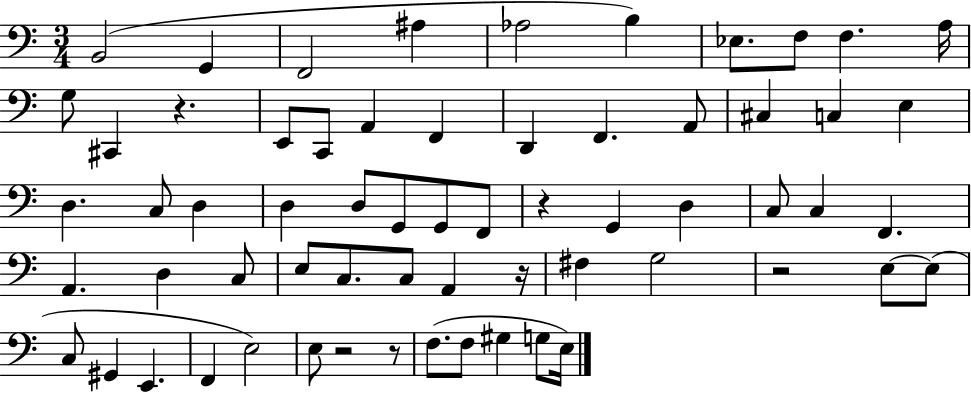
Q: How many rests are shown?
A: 6